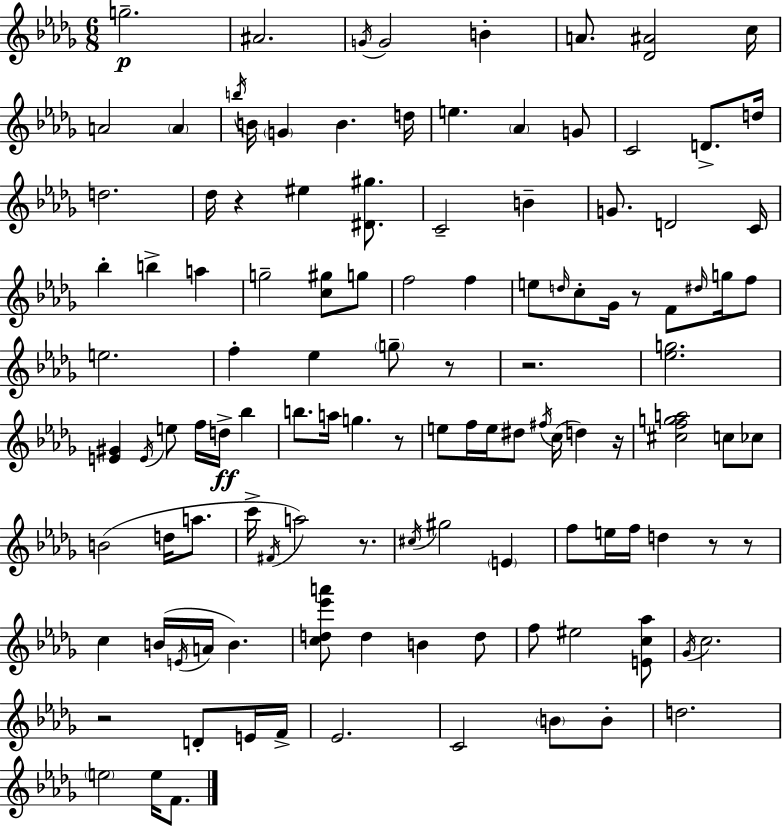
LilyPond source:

{
  \clef treble
  \numericTimeSignature
  \time 6/8
  \key bes \minor
  g''2.--\p | ais'2. | \acciaccatura { g'16 } g'2 b'4-. | a'8. <des' ais'>2 c''16 | \break a'2 \parenthesize a'4 | \acciaccatura { b''16 } b'16 \parenthesize g'4 b'4. d''16 | e''4. \parenthesize aes'4 g'8 | c'2 d'8.-> d''16 | \break d''2. | des''16 r4 eis''4 <dis' gis''>8. | c'2-- b'4-- | g'8. d'2 c'16 | \break bes''4-. b''4-> a''4 | g''2-- <c'' gis''>8 g''8 | f''2 f''4 | e''8 \grace { d''16 } c''8-. ges'16 r8 f'8 \grace { dis''16 } g''16 f''8 | \break e''2. | f''4-. ees''4 \parenthesize g''8-- r8 | r2. | <ees'' g''>2. | \break <e' gis'>4 \acciaccatura { e'16 } e''8 f''16 d''16->\ff bes''4 | b''8. a''16 g''4. r8 | e''8 f''16 e''16 dis''8 \acciaccatura { fis''16 }( c''16 d''4) r16 | <cis'' f'' g'' a''>2 c''8 ces''8 | \break b'2( d''16 a''8. | c'''16-> \acciaccatura { fis'16 } a''2) r8. | \acciaccatura { cis''16 } gis''2 \parenthesize e'4 | f''8 e''16 f''16 d''4 r8 r8 | \break c''4 b'16( \acciaccatura { e'16 } a'16 b'4.) | <c'' d'' ees''' a'''>8 d''4 b'4 d''8 | f''8 eis''2 <e' c'' aes''>8 | \acciaccatura { ges'16 } c''2. | \break r2 d'8-. e'16 f'16-> | ees'2. | c'2 \parenthesize b'8 b'8-. | d''2. | \break \parenthesize e''2 e''16 f'8. | \bar "|."
}